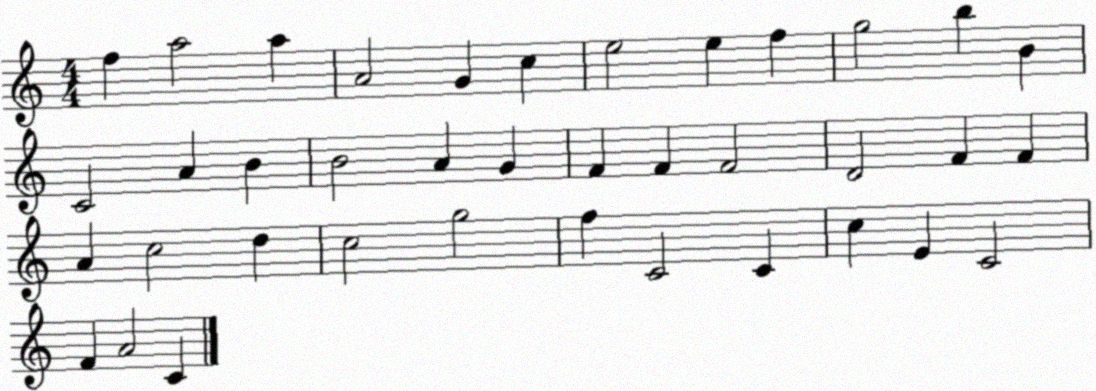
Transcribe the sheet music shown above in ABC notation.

X:1
T:
M:4/4
L:1/8
K:C
f2 a4 a2 | A4 G2 c2 | e4 e2 f2 | g4 b2 B2 |
C4 A2 B2 | B4 A2 G2 | F2 F2 F4 | D4 F2 F2 |
A2 c4 d2 | c4 g4 | f2 C4 C2 | c2 E2 C4 |
F2 A4 C2 |]